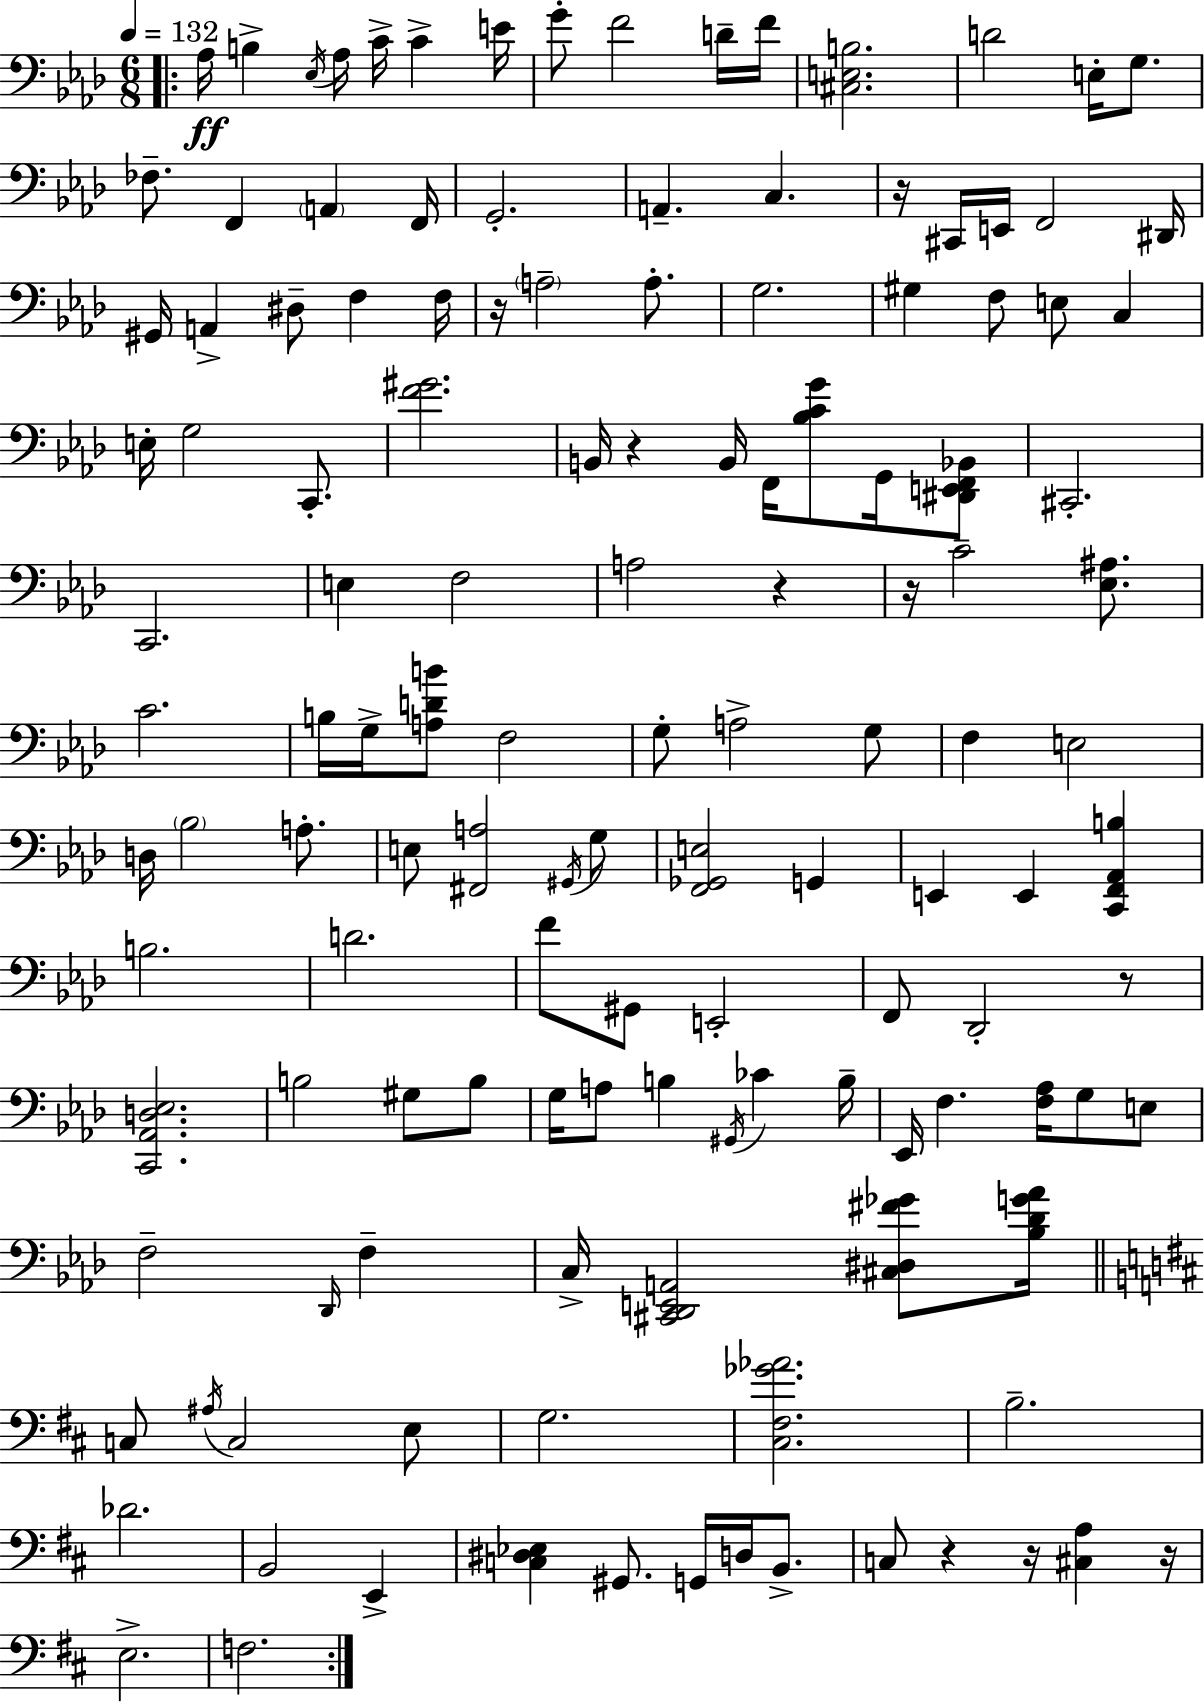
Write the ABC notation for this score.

X:1
T:
M:6/8
L:1/8
Q:1/4=132
K:Fm clef=bass
|: !ff!A,/2 !accent!=B,2 {/E,/2} A,/2 !accent!C/2 !accent!C2 =E/2 | .G F4 !tenuto!=D/2 F/2 | [^C,=E,=B,]6 | =D4 .=E,/2 G,3/2 |
!tenuto!_F,3/2 =F,,2 =A,,2 =F,,/2 | .G,,6 | !tenuto!=A,,3 C,3 | z/2 ^C,,/2 =E,,/2 F,,4 ^D,,/2 |
^G,,/2 !accent!=A,,2 !tenuto!^D, F,2 F,/2 | z/2 !tenuto!=A,4 .=A,3/2 | G,6 | ^G,2 F, =E, C,2 |
.=E,/2 G,4 .C,,3/2 | [F^G]6 | =B,,/2 z2 =B,,/2 F,,/2 [_B,CG] G,,/2 [^D,,=E,,F,,_B,,] | .^C,,6 |
C,,6 | =E,2 F,4 | =A,4 z2 | z/2 !tenuto!C4 [E,^A,]3/2 |
C6 | =B,/2 !accent!G,/2 [=A,=D=B] F,4 | .G, !accent!=A,4 G, | F,2 =E,4 |
=D,/2 B,4 .=A,3/2 | =E, [^F,,=A,]4 {/^G,,/2} =G, | [F,,_G,,=E,]4 =G,,2 | =E,,2 =E,,2 [C,,F,,A,,=B,]2 |
=B,6 | =D6 | F ^G,, .=E,,4 | F,, .D,,4 z |
[C,,A,,=D,E,]6 | =B,4 ^G, =B, | G,/2 =A, =B,2 {/^G,,/2} _C2 !tenuto!=B,/2 | E,,/2 F,3 [F,A,]/2 G, =E, |
!tenuto!F,4 {D,,/2} !tenuto!F,2 | !accent!C,/2 [^C,,D,,=E,,=A,,]4 [^C,^D,^F_G] [B,_D=G_A]/2 ||
K:D clef=bass
=C, {/^A,/2} =C,4 E, | G,6 | [C,F,_G_A]6 | !tenuto!B,6 |
_D6 | B,,4 !accent!E,,2 | [=C,^D,_E,]2 ^G,,3/2 =G,,/2 =D,/2 !accent!B,,3/2 | =C, z2 z/2 [^C,A,]2 z/2 |
!accent!E,6 | =F,6 :|